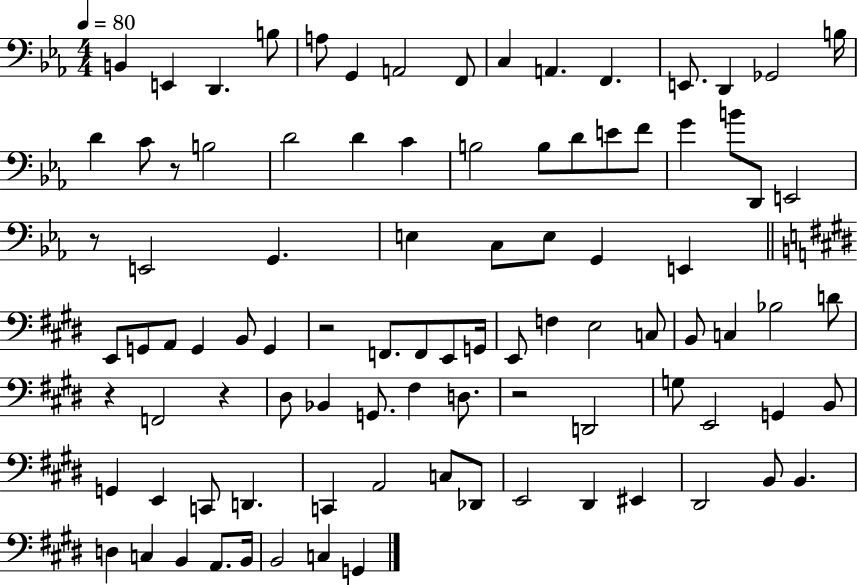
{
  \clef bass
  \numericTimeSignature
  \time 4/4
  \key ees \major
  \tempo 4 = 80
  b,4 e,4 d,4. b8 | a8 g,4 a,2 f,8 | c4 a,4. f,4. | e,8. d,4 ges,2 b16 | \break d'4 c'8 r8 b2 | d'2 d'4 c'4 | b2 b8 d'8 e'8 f'8 | g'4 b'8 d,8 e,2 | \break r8 e,2 g,4. | e4 c8 e8 g,4 e,4 | \bar "||" \break \key e \major e,8 g,8 a,8 g,4 b,8 g,4 | r2 f,8. f,8 e,8 g,16 | e,8 f4 e2 c8 | b,8 c4 bes2 d'8 | \break r4 f,2 r4 | dis8 bes,4 g,8. fis4 d8. | r2 d,2 | g8 e,2 g,4 b,8 | \break g,4 e,4 c,8 d,4. | c,4 a,2 c8 des,8 | e,2 dis,4 eis,4 | dis,2 b,8 b,4. | \break d4 c4 b,4 a,8. b,16 | b,2 c4 g,4 | \bar "|."
}